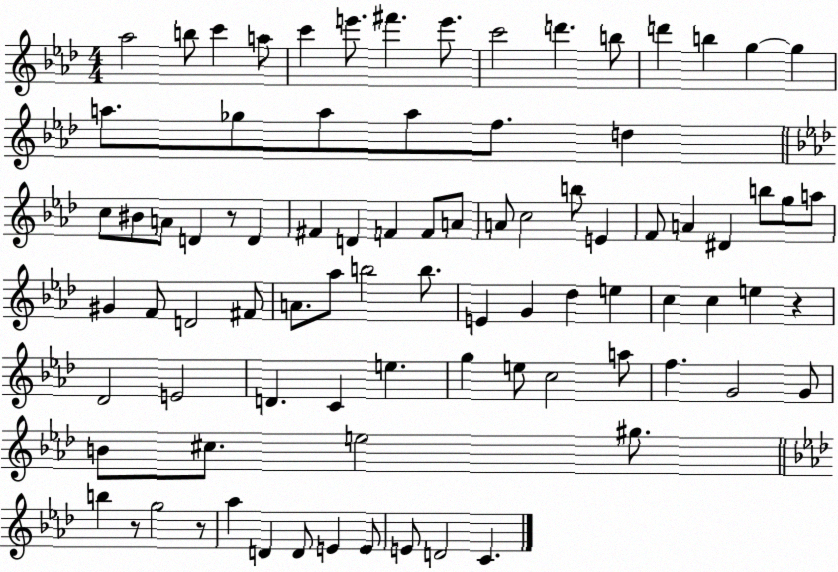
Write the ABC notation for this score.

X:1
T:
M:4/4
L:1/8
K:Ab
a4 =b c'2 =a | c'2 =e'3/2 ^f'3 =e'3/2 | c'4 =d'3 =b | =d'2 =b2 g2- g2 |
=a3/2 _g =a =a f3/2 =d2 ||
K:Ab
c ^B =A =D2 z =D2 | ^F2 =D2 =F2 =F =A | =A c4 =b =E2 | F =A2 ^D2 =b g =a |
^G2 F =D4 ^F | =A3/2 _a =b4 =b3/2 | =E2 G2 d2 =e2 | c2 c2 =e2 z2 |
D4 =E4 | =D3 C2 =e3 | g2 =e c4 =a | f3 G4 G |
=B ^c3/2 =e4 ^g3/2 ||
K:Ab
=b2 z g4 z | a2 =D2 =D =E2 =E | =E =D4 C3 |]